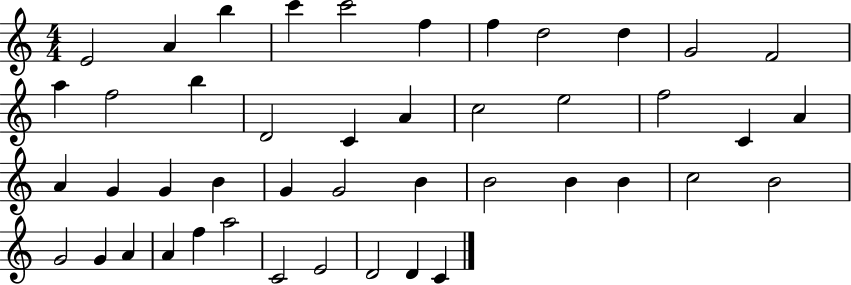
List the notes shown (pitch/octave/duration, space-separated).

E4/h A4/q B5/q C6/q C6/h F5/q F5/q D5/h D5/q G4/h F4/h A5/q F5/h B5/q D4/h C4/q A4/q C5/h E5/h F5/h C4/q A4/q A4/q G4/q G4/q B4/q G4/q G4/h B4/q B4/h B4/q B4/q C5/h B4/h G4/h G4/q A4/q A4/q F5/q A5/h C4/h E4/h D4/h D4/q C4/q